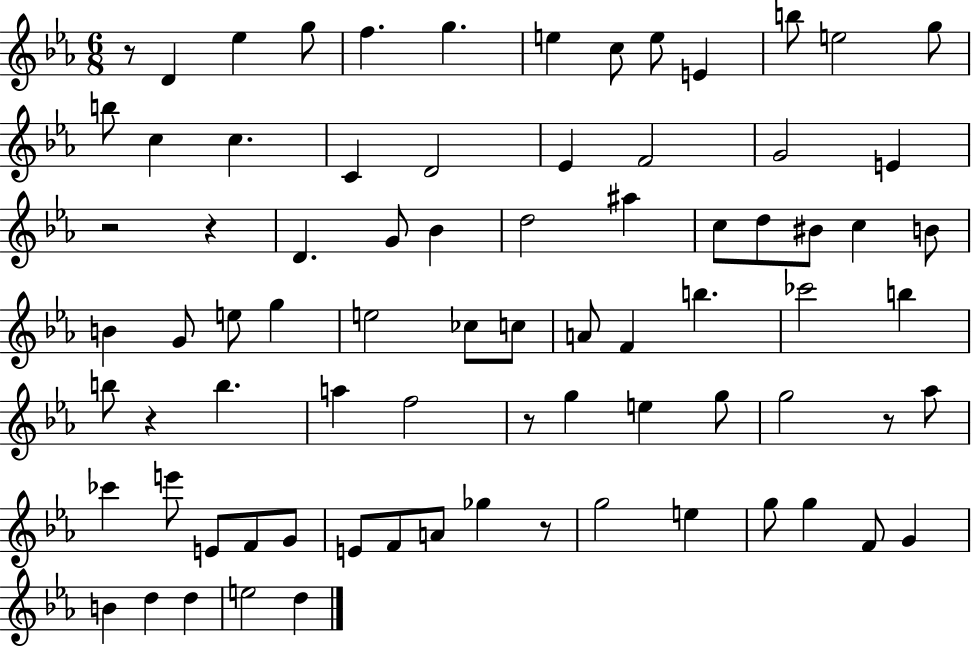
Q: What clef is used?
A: treble